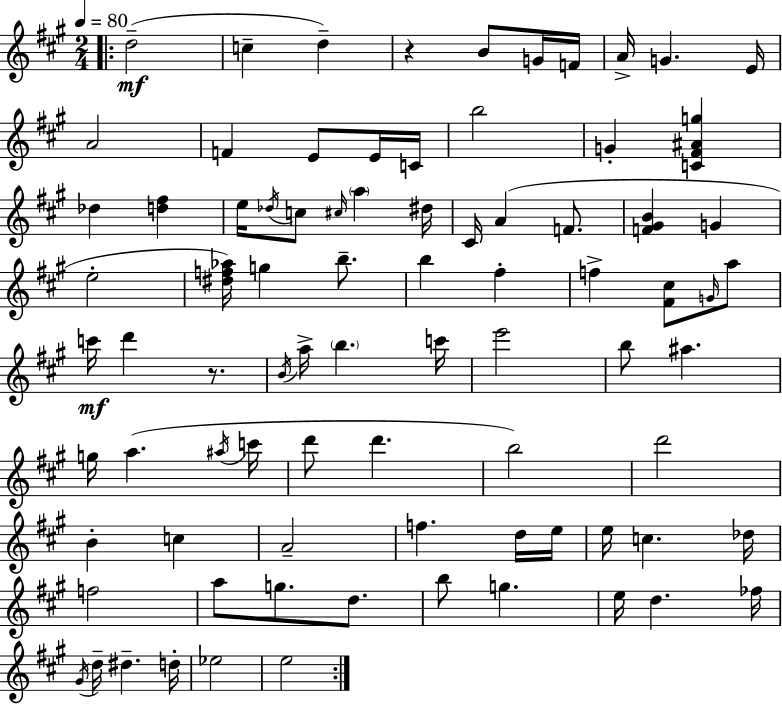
{
  \clef treble
  \numericTimeSignature
  \time 2/4
  \key a \major
  \tempo 4 = 80
  \repeat volta 2 { \bar ".|:" d''2--(\mf | c''4-- d''4--) | r4 b'8 g'16 f'16 | a'16-> g'4. e'16 | \break a'2 | f'4 e'8 e'16 c'16 | b''2 | g'4-. <c' fis' ais' g''>4 | \break des''4 <d'' fis''>4 | e''16 \acciaccatura { des''16 } c''8 \grace { cis''16 } \parenthesize a''4 dis''16 | cis'16 a'4( f'8. | <f' gis' b'>4 g'4 | \break e''2-. | <dis'' f'' aes''>16) g''4 b''8.-- | b''4 fis''4-. | f''4-> <fis' cis''>8 \grace { g'16 } a''8 | \break c'''16\mf d'''4 r8. | \acciaccatura { b'16 } a''16-> \parenthesize b''4. c'''16 | e'''2 | b''8 ais''4. | \break g''16 a''4.( \acciaccatura { ais''16 } c'''16 | d'''8 d'''4. | b''2) | d'''2 | \break b'4-. c''4 | a'2-- | f''4. d''16 e''16 | e''16 c''4. des''16 | \break f''2 | a''8 g''8. d''8. | b''8 g''4. | e''16 d''4. fes''16 | \break \acciaccatura { gis'16 } d''16-- dis''4.-- d''16-. | ees''2 | e''2 | }
}